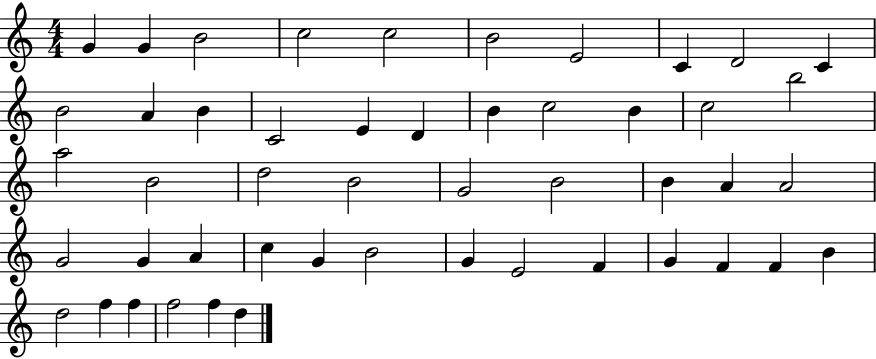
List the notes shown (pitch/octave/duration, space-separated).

G4/q G4/q B4/h C5/h C5/h B4/h E4/h C4/q D4/h C4/q B4/h A4/q B4/q C4/h E4/q D4/q B4/q C5/h B4/q C5/h B5/h A5/h B4/h D5/h B4/h G4/h B4/h B4/q A4/q A4/h G4/h G4/q A4/q C5/q G4/q B4/h G4/q E4/h F4/q G4/q F4/q F4/q B4/q D5/h F5/q F5/q F5/h F5/q D5/q